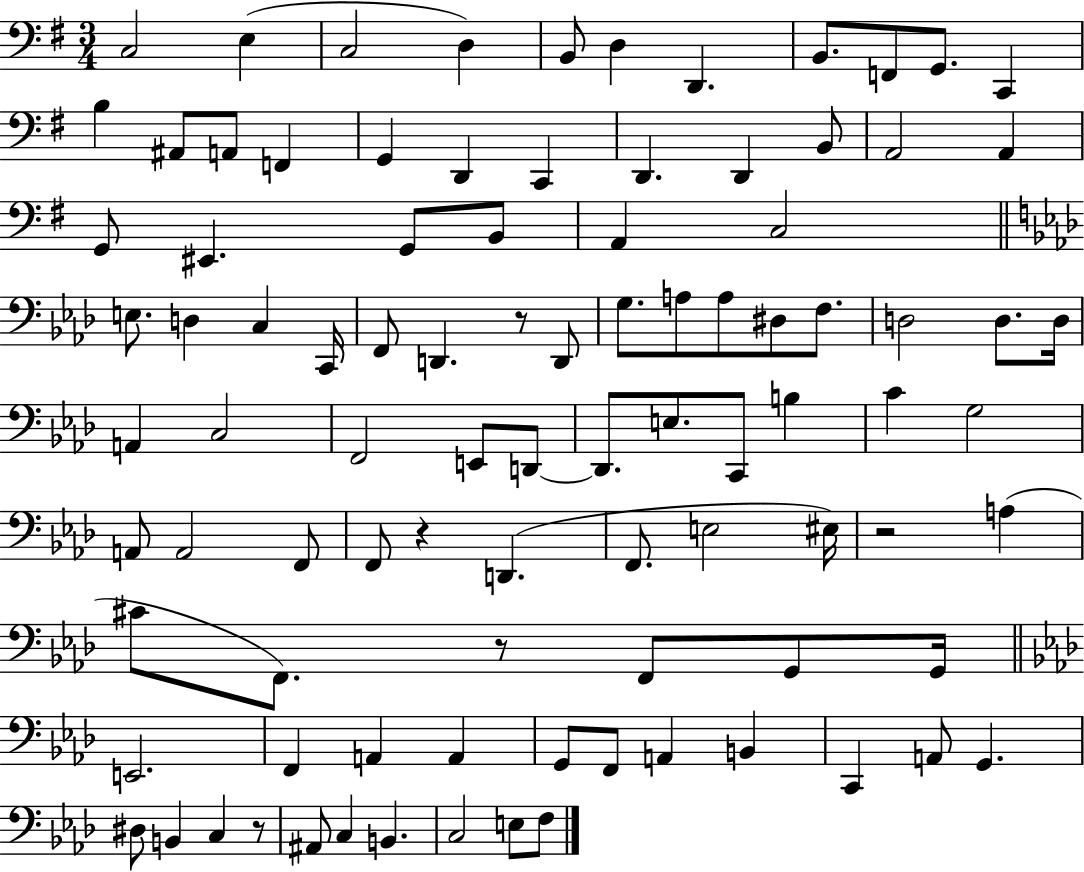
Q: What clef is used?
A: bass